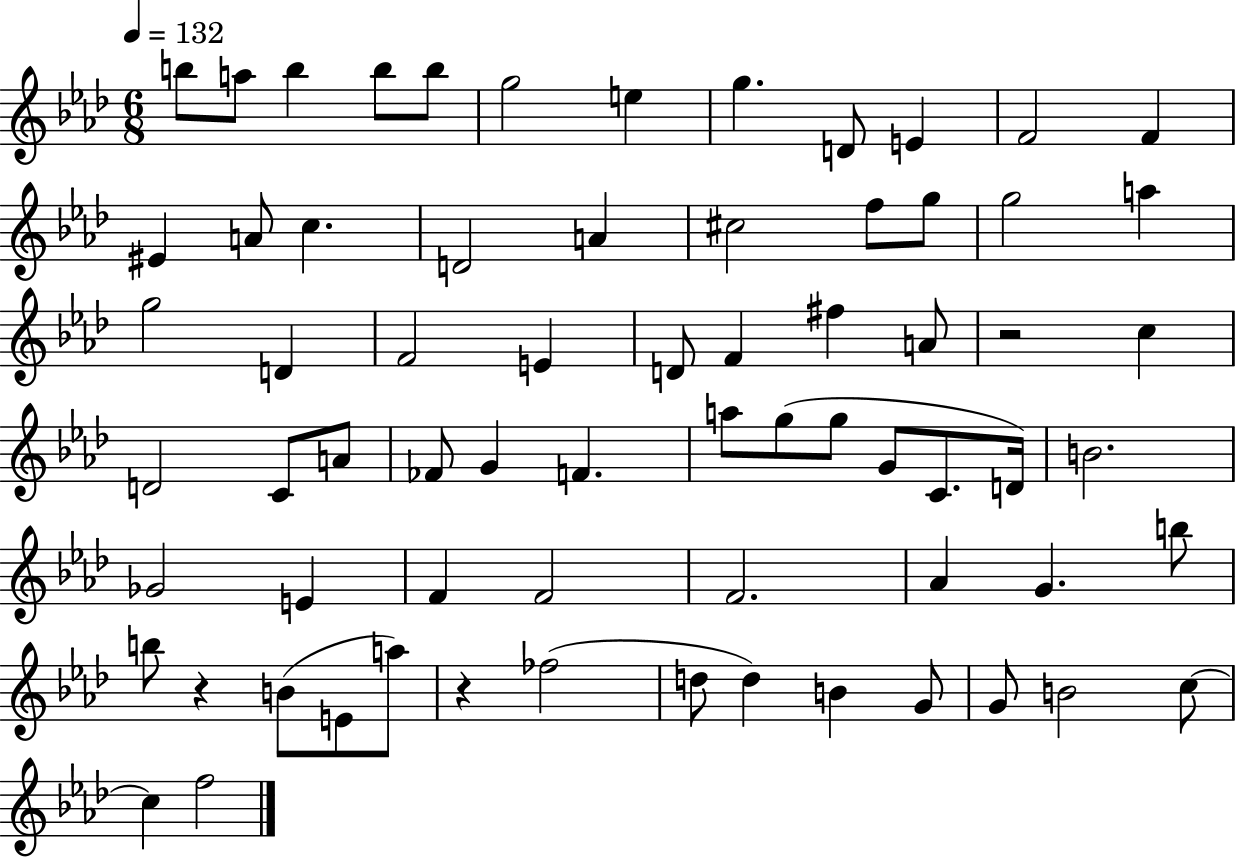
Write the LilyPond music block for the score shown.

{
  \clef treble
  \numericTimeSignature
  \time 6/8
  \key aes \major
  \tempo 4 = 132
  b''8 a''8 b''4 b''8 b''8 | g''2 e''4 | g''4. d'8 e'4 | f'2 f'4 | \break eis'4 a'8 c''4. | d'2 a'4 | cis''2 f''8 g''8 | g''2 a''4 | \break g''2 d'4 | f'2 e'4 | d'8 f'4 fis''4 a'8 | r2 c''4 | \break d'2 c'8 a'8 | fes'8 g'4 f'4. | a''8 g''8( g''8 g'8 c'8. d'16) | b'2. | \break ges'2 e'4 | f'4 f'2 | f'2. | aes'4 g'4. b''8 | \break b''8 r4 b'8( e'8 a''8) | r4 fes''2( | d''8 d''4) b'4 g'8 | g'8 b'2 c''8~ | \break c''4 f''2 | \bar "|."
}